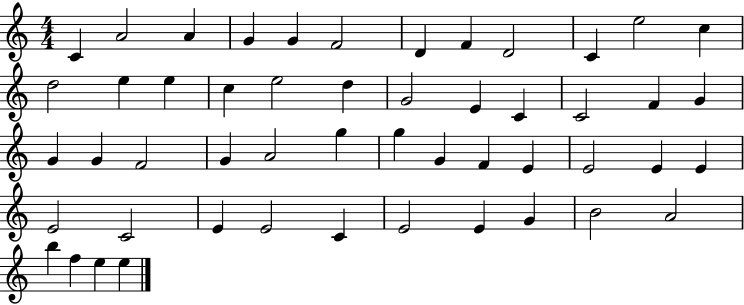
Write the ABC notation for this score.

X:1
T:
M:4/4
L:1/8
K:C
C2 A4 A2 | G2 G2 F4 | D2 F2 D4 | C2 e4 c2 |
d4 e2 e2 | c2 e4 d2 | G4 E2 C2 | C4 F2 G2 |
G2 G2 F4 | G2 A4 g2 | g2 G2 F2 E2 | E4 E2 E2 |
E4 C4 | E2 E4 C2 | E4 E2 G2 | B4 A4 |
b2 f2 e2 e2 |]